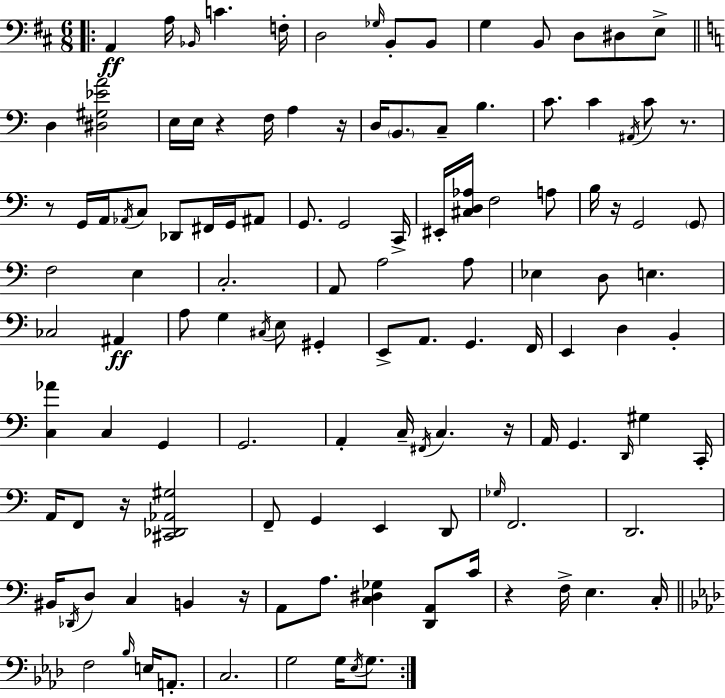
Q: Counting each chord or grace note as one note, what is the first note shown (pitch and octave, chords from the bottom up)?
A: A2